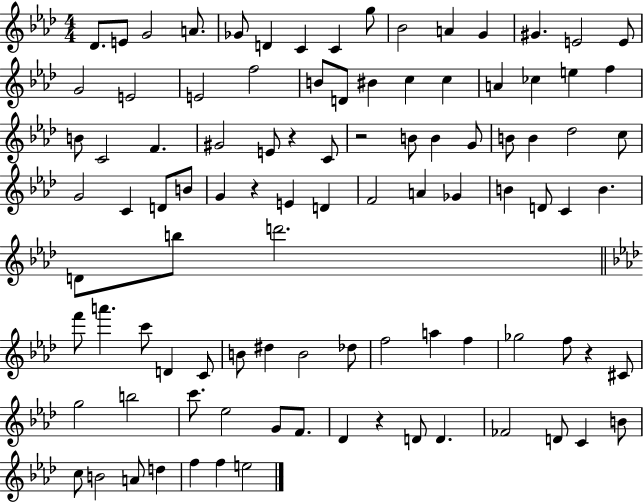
{
  \clef treble
  \numericTimeSignature
  \time 4/4
  \key aes \major
  des'8. e'8 g'2 a'8. | ges'8 d'4 c'4 c'4 g''8 | bes'2 a'4 g'4 | gis'4. e'2 e'8 | \break g'2 e'2 | e'2 f''2 | b'8 d'8 bis'4 c''4 c''4 | a'4 ces''4 e''4 f''4 | \break b'8 c'2 f'4. | gis'2 e'8 r4 c'8 | r2 b'8 b'4 g'8 | b'8 b'4 des''2 c''8 | \break g'2 c'4 d'8 b'8 | g'4 r4 e'4 d'4 | f'2 a'4 ges'4 | b'4 d'8 c'4 b'4. | \break d'8 b''8 d'''2. | \bar "||" \break \key aes \major f'''8 a'''4. c'''8 d'4 c'8 | b'8 dis''4 b'2 des''8 | f''2 a''4 f''4 | ges''2 f''8 r4 cis'8 | \break g''2 b''2 | c'''8. ees''2 g'8 f'8. | des'4 r4 d'8 d'4. | fes'2 d'8 c'4 b'8 | \break c''8 b'2 a'8 d''4 | f''4 f''4 e''2 | \bar "|."
}